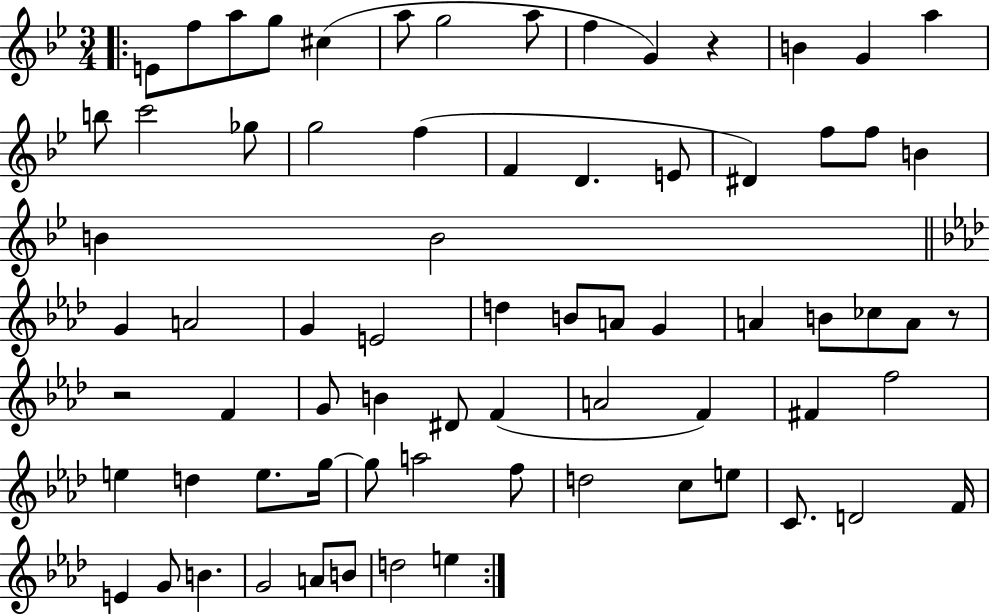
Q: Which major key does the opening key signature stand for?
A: Bb major